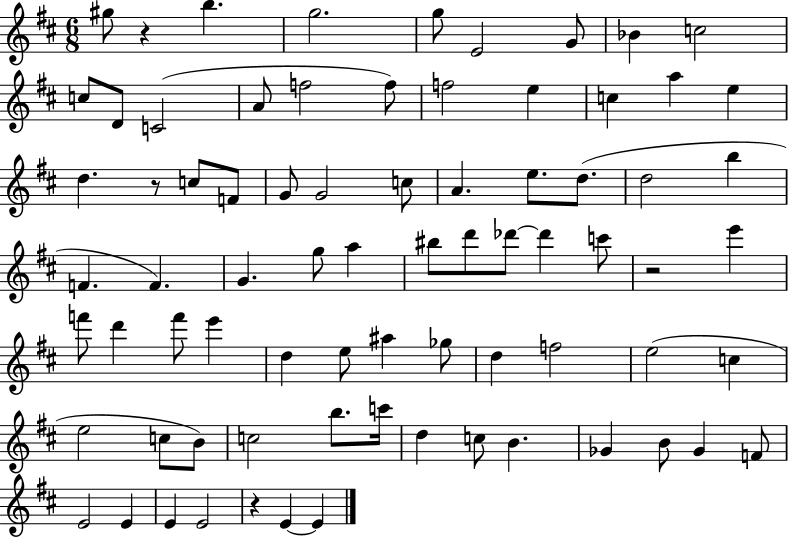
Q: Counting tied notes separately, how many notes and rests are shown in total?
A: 76